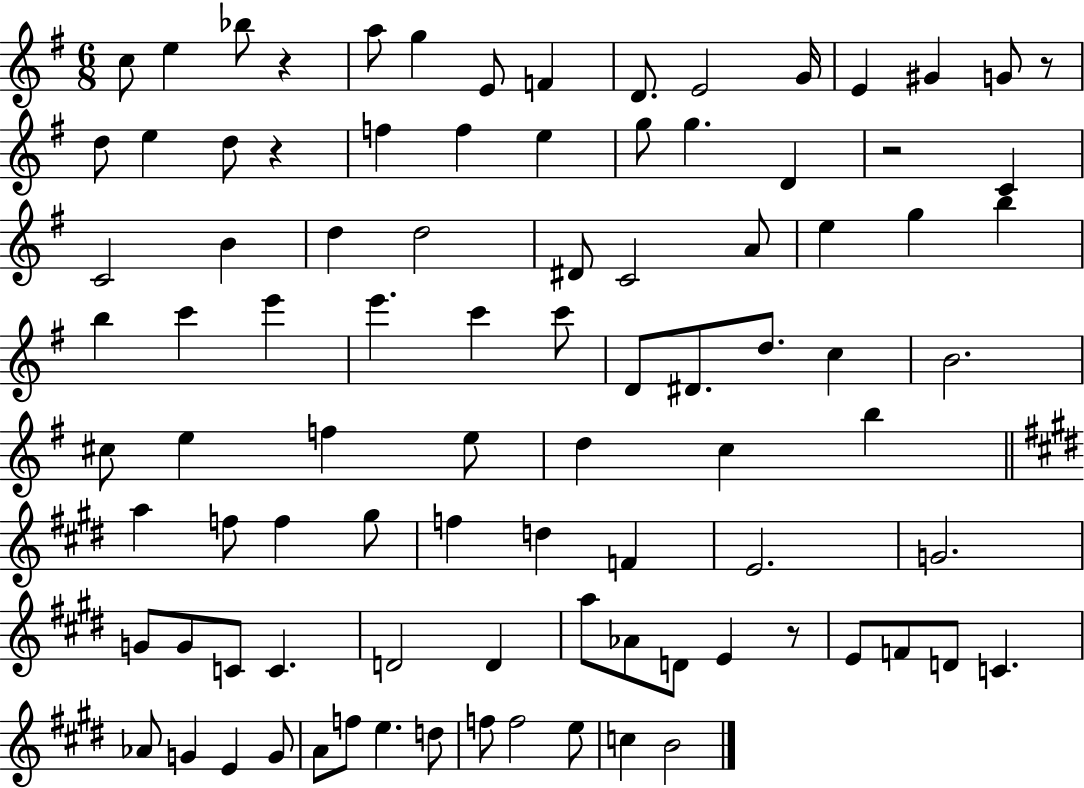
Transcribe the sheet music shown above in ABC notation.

X:1
T:
M:6/8
L:1/8
K:G
c e2 _b z2 | a g2 E =F2 | D3/2 E4 G/2 | E2 ^G2 =G z |
d e2 d z2 | =f2 =f2 e2 | g g3 D2 | z4 C2 |
C4 B2 | d2 d4 | ^D C4 A | e2 g2 b2 |
b2 c'2 e'2 | e'3 c'2 c' | D ^D3/2 =d3/2 c2 | B6 |
^c e2 =f2 e | d2 c2 b2 ||
K:E
a2 =f =f2 g | =f2 =d2 =F2 | E6 | =G6 |
=G =G =C =C3 | =D4 =D2 | a _A =D E2 z | E =F =D =C3 |
_A =G2 E2 =G | A =f e3 =d | =f =f4 e | =c2 B4 |]